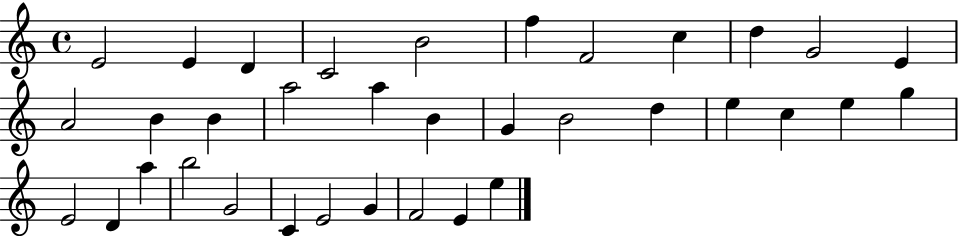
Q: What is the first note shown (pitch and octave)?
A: E4